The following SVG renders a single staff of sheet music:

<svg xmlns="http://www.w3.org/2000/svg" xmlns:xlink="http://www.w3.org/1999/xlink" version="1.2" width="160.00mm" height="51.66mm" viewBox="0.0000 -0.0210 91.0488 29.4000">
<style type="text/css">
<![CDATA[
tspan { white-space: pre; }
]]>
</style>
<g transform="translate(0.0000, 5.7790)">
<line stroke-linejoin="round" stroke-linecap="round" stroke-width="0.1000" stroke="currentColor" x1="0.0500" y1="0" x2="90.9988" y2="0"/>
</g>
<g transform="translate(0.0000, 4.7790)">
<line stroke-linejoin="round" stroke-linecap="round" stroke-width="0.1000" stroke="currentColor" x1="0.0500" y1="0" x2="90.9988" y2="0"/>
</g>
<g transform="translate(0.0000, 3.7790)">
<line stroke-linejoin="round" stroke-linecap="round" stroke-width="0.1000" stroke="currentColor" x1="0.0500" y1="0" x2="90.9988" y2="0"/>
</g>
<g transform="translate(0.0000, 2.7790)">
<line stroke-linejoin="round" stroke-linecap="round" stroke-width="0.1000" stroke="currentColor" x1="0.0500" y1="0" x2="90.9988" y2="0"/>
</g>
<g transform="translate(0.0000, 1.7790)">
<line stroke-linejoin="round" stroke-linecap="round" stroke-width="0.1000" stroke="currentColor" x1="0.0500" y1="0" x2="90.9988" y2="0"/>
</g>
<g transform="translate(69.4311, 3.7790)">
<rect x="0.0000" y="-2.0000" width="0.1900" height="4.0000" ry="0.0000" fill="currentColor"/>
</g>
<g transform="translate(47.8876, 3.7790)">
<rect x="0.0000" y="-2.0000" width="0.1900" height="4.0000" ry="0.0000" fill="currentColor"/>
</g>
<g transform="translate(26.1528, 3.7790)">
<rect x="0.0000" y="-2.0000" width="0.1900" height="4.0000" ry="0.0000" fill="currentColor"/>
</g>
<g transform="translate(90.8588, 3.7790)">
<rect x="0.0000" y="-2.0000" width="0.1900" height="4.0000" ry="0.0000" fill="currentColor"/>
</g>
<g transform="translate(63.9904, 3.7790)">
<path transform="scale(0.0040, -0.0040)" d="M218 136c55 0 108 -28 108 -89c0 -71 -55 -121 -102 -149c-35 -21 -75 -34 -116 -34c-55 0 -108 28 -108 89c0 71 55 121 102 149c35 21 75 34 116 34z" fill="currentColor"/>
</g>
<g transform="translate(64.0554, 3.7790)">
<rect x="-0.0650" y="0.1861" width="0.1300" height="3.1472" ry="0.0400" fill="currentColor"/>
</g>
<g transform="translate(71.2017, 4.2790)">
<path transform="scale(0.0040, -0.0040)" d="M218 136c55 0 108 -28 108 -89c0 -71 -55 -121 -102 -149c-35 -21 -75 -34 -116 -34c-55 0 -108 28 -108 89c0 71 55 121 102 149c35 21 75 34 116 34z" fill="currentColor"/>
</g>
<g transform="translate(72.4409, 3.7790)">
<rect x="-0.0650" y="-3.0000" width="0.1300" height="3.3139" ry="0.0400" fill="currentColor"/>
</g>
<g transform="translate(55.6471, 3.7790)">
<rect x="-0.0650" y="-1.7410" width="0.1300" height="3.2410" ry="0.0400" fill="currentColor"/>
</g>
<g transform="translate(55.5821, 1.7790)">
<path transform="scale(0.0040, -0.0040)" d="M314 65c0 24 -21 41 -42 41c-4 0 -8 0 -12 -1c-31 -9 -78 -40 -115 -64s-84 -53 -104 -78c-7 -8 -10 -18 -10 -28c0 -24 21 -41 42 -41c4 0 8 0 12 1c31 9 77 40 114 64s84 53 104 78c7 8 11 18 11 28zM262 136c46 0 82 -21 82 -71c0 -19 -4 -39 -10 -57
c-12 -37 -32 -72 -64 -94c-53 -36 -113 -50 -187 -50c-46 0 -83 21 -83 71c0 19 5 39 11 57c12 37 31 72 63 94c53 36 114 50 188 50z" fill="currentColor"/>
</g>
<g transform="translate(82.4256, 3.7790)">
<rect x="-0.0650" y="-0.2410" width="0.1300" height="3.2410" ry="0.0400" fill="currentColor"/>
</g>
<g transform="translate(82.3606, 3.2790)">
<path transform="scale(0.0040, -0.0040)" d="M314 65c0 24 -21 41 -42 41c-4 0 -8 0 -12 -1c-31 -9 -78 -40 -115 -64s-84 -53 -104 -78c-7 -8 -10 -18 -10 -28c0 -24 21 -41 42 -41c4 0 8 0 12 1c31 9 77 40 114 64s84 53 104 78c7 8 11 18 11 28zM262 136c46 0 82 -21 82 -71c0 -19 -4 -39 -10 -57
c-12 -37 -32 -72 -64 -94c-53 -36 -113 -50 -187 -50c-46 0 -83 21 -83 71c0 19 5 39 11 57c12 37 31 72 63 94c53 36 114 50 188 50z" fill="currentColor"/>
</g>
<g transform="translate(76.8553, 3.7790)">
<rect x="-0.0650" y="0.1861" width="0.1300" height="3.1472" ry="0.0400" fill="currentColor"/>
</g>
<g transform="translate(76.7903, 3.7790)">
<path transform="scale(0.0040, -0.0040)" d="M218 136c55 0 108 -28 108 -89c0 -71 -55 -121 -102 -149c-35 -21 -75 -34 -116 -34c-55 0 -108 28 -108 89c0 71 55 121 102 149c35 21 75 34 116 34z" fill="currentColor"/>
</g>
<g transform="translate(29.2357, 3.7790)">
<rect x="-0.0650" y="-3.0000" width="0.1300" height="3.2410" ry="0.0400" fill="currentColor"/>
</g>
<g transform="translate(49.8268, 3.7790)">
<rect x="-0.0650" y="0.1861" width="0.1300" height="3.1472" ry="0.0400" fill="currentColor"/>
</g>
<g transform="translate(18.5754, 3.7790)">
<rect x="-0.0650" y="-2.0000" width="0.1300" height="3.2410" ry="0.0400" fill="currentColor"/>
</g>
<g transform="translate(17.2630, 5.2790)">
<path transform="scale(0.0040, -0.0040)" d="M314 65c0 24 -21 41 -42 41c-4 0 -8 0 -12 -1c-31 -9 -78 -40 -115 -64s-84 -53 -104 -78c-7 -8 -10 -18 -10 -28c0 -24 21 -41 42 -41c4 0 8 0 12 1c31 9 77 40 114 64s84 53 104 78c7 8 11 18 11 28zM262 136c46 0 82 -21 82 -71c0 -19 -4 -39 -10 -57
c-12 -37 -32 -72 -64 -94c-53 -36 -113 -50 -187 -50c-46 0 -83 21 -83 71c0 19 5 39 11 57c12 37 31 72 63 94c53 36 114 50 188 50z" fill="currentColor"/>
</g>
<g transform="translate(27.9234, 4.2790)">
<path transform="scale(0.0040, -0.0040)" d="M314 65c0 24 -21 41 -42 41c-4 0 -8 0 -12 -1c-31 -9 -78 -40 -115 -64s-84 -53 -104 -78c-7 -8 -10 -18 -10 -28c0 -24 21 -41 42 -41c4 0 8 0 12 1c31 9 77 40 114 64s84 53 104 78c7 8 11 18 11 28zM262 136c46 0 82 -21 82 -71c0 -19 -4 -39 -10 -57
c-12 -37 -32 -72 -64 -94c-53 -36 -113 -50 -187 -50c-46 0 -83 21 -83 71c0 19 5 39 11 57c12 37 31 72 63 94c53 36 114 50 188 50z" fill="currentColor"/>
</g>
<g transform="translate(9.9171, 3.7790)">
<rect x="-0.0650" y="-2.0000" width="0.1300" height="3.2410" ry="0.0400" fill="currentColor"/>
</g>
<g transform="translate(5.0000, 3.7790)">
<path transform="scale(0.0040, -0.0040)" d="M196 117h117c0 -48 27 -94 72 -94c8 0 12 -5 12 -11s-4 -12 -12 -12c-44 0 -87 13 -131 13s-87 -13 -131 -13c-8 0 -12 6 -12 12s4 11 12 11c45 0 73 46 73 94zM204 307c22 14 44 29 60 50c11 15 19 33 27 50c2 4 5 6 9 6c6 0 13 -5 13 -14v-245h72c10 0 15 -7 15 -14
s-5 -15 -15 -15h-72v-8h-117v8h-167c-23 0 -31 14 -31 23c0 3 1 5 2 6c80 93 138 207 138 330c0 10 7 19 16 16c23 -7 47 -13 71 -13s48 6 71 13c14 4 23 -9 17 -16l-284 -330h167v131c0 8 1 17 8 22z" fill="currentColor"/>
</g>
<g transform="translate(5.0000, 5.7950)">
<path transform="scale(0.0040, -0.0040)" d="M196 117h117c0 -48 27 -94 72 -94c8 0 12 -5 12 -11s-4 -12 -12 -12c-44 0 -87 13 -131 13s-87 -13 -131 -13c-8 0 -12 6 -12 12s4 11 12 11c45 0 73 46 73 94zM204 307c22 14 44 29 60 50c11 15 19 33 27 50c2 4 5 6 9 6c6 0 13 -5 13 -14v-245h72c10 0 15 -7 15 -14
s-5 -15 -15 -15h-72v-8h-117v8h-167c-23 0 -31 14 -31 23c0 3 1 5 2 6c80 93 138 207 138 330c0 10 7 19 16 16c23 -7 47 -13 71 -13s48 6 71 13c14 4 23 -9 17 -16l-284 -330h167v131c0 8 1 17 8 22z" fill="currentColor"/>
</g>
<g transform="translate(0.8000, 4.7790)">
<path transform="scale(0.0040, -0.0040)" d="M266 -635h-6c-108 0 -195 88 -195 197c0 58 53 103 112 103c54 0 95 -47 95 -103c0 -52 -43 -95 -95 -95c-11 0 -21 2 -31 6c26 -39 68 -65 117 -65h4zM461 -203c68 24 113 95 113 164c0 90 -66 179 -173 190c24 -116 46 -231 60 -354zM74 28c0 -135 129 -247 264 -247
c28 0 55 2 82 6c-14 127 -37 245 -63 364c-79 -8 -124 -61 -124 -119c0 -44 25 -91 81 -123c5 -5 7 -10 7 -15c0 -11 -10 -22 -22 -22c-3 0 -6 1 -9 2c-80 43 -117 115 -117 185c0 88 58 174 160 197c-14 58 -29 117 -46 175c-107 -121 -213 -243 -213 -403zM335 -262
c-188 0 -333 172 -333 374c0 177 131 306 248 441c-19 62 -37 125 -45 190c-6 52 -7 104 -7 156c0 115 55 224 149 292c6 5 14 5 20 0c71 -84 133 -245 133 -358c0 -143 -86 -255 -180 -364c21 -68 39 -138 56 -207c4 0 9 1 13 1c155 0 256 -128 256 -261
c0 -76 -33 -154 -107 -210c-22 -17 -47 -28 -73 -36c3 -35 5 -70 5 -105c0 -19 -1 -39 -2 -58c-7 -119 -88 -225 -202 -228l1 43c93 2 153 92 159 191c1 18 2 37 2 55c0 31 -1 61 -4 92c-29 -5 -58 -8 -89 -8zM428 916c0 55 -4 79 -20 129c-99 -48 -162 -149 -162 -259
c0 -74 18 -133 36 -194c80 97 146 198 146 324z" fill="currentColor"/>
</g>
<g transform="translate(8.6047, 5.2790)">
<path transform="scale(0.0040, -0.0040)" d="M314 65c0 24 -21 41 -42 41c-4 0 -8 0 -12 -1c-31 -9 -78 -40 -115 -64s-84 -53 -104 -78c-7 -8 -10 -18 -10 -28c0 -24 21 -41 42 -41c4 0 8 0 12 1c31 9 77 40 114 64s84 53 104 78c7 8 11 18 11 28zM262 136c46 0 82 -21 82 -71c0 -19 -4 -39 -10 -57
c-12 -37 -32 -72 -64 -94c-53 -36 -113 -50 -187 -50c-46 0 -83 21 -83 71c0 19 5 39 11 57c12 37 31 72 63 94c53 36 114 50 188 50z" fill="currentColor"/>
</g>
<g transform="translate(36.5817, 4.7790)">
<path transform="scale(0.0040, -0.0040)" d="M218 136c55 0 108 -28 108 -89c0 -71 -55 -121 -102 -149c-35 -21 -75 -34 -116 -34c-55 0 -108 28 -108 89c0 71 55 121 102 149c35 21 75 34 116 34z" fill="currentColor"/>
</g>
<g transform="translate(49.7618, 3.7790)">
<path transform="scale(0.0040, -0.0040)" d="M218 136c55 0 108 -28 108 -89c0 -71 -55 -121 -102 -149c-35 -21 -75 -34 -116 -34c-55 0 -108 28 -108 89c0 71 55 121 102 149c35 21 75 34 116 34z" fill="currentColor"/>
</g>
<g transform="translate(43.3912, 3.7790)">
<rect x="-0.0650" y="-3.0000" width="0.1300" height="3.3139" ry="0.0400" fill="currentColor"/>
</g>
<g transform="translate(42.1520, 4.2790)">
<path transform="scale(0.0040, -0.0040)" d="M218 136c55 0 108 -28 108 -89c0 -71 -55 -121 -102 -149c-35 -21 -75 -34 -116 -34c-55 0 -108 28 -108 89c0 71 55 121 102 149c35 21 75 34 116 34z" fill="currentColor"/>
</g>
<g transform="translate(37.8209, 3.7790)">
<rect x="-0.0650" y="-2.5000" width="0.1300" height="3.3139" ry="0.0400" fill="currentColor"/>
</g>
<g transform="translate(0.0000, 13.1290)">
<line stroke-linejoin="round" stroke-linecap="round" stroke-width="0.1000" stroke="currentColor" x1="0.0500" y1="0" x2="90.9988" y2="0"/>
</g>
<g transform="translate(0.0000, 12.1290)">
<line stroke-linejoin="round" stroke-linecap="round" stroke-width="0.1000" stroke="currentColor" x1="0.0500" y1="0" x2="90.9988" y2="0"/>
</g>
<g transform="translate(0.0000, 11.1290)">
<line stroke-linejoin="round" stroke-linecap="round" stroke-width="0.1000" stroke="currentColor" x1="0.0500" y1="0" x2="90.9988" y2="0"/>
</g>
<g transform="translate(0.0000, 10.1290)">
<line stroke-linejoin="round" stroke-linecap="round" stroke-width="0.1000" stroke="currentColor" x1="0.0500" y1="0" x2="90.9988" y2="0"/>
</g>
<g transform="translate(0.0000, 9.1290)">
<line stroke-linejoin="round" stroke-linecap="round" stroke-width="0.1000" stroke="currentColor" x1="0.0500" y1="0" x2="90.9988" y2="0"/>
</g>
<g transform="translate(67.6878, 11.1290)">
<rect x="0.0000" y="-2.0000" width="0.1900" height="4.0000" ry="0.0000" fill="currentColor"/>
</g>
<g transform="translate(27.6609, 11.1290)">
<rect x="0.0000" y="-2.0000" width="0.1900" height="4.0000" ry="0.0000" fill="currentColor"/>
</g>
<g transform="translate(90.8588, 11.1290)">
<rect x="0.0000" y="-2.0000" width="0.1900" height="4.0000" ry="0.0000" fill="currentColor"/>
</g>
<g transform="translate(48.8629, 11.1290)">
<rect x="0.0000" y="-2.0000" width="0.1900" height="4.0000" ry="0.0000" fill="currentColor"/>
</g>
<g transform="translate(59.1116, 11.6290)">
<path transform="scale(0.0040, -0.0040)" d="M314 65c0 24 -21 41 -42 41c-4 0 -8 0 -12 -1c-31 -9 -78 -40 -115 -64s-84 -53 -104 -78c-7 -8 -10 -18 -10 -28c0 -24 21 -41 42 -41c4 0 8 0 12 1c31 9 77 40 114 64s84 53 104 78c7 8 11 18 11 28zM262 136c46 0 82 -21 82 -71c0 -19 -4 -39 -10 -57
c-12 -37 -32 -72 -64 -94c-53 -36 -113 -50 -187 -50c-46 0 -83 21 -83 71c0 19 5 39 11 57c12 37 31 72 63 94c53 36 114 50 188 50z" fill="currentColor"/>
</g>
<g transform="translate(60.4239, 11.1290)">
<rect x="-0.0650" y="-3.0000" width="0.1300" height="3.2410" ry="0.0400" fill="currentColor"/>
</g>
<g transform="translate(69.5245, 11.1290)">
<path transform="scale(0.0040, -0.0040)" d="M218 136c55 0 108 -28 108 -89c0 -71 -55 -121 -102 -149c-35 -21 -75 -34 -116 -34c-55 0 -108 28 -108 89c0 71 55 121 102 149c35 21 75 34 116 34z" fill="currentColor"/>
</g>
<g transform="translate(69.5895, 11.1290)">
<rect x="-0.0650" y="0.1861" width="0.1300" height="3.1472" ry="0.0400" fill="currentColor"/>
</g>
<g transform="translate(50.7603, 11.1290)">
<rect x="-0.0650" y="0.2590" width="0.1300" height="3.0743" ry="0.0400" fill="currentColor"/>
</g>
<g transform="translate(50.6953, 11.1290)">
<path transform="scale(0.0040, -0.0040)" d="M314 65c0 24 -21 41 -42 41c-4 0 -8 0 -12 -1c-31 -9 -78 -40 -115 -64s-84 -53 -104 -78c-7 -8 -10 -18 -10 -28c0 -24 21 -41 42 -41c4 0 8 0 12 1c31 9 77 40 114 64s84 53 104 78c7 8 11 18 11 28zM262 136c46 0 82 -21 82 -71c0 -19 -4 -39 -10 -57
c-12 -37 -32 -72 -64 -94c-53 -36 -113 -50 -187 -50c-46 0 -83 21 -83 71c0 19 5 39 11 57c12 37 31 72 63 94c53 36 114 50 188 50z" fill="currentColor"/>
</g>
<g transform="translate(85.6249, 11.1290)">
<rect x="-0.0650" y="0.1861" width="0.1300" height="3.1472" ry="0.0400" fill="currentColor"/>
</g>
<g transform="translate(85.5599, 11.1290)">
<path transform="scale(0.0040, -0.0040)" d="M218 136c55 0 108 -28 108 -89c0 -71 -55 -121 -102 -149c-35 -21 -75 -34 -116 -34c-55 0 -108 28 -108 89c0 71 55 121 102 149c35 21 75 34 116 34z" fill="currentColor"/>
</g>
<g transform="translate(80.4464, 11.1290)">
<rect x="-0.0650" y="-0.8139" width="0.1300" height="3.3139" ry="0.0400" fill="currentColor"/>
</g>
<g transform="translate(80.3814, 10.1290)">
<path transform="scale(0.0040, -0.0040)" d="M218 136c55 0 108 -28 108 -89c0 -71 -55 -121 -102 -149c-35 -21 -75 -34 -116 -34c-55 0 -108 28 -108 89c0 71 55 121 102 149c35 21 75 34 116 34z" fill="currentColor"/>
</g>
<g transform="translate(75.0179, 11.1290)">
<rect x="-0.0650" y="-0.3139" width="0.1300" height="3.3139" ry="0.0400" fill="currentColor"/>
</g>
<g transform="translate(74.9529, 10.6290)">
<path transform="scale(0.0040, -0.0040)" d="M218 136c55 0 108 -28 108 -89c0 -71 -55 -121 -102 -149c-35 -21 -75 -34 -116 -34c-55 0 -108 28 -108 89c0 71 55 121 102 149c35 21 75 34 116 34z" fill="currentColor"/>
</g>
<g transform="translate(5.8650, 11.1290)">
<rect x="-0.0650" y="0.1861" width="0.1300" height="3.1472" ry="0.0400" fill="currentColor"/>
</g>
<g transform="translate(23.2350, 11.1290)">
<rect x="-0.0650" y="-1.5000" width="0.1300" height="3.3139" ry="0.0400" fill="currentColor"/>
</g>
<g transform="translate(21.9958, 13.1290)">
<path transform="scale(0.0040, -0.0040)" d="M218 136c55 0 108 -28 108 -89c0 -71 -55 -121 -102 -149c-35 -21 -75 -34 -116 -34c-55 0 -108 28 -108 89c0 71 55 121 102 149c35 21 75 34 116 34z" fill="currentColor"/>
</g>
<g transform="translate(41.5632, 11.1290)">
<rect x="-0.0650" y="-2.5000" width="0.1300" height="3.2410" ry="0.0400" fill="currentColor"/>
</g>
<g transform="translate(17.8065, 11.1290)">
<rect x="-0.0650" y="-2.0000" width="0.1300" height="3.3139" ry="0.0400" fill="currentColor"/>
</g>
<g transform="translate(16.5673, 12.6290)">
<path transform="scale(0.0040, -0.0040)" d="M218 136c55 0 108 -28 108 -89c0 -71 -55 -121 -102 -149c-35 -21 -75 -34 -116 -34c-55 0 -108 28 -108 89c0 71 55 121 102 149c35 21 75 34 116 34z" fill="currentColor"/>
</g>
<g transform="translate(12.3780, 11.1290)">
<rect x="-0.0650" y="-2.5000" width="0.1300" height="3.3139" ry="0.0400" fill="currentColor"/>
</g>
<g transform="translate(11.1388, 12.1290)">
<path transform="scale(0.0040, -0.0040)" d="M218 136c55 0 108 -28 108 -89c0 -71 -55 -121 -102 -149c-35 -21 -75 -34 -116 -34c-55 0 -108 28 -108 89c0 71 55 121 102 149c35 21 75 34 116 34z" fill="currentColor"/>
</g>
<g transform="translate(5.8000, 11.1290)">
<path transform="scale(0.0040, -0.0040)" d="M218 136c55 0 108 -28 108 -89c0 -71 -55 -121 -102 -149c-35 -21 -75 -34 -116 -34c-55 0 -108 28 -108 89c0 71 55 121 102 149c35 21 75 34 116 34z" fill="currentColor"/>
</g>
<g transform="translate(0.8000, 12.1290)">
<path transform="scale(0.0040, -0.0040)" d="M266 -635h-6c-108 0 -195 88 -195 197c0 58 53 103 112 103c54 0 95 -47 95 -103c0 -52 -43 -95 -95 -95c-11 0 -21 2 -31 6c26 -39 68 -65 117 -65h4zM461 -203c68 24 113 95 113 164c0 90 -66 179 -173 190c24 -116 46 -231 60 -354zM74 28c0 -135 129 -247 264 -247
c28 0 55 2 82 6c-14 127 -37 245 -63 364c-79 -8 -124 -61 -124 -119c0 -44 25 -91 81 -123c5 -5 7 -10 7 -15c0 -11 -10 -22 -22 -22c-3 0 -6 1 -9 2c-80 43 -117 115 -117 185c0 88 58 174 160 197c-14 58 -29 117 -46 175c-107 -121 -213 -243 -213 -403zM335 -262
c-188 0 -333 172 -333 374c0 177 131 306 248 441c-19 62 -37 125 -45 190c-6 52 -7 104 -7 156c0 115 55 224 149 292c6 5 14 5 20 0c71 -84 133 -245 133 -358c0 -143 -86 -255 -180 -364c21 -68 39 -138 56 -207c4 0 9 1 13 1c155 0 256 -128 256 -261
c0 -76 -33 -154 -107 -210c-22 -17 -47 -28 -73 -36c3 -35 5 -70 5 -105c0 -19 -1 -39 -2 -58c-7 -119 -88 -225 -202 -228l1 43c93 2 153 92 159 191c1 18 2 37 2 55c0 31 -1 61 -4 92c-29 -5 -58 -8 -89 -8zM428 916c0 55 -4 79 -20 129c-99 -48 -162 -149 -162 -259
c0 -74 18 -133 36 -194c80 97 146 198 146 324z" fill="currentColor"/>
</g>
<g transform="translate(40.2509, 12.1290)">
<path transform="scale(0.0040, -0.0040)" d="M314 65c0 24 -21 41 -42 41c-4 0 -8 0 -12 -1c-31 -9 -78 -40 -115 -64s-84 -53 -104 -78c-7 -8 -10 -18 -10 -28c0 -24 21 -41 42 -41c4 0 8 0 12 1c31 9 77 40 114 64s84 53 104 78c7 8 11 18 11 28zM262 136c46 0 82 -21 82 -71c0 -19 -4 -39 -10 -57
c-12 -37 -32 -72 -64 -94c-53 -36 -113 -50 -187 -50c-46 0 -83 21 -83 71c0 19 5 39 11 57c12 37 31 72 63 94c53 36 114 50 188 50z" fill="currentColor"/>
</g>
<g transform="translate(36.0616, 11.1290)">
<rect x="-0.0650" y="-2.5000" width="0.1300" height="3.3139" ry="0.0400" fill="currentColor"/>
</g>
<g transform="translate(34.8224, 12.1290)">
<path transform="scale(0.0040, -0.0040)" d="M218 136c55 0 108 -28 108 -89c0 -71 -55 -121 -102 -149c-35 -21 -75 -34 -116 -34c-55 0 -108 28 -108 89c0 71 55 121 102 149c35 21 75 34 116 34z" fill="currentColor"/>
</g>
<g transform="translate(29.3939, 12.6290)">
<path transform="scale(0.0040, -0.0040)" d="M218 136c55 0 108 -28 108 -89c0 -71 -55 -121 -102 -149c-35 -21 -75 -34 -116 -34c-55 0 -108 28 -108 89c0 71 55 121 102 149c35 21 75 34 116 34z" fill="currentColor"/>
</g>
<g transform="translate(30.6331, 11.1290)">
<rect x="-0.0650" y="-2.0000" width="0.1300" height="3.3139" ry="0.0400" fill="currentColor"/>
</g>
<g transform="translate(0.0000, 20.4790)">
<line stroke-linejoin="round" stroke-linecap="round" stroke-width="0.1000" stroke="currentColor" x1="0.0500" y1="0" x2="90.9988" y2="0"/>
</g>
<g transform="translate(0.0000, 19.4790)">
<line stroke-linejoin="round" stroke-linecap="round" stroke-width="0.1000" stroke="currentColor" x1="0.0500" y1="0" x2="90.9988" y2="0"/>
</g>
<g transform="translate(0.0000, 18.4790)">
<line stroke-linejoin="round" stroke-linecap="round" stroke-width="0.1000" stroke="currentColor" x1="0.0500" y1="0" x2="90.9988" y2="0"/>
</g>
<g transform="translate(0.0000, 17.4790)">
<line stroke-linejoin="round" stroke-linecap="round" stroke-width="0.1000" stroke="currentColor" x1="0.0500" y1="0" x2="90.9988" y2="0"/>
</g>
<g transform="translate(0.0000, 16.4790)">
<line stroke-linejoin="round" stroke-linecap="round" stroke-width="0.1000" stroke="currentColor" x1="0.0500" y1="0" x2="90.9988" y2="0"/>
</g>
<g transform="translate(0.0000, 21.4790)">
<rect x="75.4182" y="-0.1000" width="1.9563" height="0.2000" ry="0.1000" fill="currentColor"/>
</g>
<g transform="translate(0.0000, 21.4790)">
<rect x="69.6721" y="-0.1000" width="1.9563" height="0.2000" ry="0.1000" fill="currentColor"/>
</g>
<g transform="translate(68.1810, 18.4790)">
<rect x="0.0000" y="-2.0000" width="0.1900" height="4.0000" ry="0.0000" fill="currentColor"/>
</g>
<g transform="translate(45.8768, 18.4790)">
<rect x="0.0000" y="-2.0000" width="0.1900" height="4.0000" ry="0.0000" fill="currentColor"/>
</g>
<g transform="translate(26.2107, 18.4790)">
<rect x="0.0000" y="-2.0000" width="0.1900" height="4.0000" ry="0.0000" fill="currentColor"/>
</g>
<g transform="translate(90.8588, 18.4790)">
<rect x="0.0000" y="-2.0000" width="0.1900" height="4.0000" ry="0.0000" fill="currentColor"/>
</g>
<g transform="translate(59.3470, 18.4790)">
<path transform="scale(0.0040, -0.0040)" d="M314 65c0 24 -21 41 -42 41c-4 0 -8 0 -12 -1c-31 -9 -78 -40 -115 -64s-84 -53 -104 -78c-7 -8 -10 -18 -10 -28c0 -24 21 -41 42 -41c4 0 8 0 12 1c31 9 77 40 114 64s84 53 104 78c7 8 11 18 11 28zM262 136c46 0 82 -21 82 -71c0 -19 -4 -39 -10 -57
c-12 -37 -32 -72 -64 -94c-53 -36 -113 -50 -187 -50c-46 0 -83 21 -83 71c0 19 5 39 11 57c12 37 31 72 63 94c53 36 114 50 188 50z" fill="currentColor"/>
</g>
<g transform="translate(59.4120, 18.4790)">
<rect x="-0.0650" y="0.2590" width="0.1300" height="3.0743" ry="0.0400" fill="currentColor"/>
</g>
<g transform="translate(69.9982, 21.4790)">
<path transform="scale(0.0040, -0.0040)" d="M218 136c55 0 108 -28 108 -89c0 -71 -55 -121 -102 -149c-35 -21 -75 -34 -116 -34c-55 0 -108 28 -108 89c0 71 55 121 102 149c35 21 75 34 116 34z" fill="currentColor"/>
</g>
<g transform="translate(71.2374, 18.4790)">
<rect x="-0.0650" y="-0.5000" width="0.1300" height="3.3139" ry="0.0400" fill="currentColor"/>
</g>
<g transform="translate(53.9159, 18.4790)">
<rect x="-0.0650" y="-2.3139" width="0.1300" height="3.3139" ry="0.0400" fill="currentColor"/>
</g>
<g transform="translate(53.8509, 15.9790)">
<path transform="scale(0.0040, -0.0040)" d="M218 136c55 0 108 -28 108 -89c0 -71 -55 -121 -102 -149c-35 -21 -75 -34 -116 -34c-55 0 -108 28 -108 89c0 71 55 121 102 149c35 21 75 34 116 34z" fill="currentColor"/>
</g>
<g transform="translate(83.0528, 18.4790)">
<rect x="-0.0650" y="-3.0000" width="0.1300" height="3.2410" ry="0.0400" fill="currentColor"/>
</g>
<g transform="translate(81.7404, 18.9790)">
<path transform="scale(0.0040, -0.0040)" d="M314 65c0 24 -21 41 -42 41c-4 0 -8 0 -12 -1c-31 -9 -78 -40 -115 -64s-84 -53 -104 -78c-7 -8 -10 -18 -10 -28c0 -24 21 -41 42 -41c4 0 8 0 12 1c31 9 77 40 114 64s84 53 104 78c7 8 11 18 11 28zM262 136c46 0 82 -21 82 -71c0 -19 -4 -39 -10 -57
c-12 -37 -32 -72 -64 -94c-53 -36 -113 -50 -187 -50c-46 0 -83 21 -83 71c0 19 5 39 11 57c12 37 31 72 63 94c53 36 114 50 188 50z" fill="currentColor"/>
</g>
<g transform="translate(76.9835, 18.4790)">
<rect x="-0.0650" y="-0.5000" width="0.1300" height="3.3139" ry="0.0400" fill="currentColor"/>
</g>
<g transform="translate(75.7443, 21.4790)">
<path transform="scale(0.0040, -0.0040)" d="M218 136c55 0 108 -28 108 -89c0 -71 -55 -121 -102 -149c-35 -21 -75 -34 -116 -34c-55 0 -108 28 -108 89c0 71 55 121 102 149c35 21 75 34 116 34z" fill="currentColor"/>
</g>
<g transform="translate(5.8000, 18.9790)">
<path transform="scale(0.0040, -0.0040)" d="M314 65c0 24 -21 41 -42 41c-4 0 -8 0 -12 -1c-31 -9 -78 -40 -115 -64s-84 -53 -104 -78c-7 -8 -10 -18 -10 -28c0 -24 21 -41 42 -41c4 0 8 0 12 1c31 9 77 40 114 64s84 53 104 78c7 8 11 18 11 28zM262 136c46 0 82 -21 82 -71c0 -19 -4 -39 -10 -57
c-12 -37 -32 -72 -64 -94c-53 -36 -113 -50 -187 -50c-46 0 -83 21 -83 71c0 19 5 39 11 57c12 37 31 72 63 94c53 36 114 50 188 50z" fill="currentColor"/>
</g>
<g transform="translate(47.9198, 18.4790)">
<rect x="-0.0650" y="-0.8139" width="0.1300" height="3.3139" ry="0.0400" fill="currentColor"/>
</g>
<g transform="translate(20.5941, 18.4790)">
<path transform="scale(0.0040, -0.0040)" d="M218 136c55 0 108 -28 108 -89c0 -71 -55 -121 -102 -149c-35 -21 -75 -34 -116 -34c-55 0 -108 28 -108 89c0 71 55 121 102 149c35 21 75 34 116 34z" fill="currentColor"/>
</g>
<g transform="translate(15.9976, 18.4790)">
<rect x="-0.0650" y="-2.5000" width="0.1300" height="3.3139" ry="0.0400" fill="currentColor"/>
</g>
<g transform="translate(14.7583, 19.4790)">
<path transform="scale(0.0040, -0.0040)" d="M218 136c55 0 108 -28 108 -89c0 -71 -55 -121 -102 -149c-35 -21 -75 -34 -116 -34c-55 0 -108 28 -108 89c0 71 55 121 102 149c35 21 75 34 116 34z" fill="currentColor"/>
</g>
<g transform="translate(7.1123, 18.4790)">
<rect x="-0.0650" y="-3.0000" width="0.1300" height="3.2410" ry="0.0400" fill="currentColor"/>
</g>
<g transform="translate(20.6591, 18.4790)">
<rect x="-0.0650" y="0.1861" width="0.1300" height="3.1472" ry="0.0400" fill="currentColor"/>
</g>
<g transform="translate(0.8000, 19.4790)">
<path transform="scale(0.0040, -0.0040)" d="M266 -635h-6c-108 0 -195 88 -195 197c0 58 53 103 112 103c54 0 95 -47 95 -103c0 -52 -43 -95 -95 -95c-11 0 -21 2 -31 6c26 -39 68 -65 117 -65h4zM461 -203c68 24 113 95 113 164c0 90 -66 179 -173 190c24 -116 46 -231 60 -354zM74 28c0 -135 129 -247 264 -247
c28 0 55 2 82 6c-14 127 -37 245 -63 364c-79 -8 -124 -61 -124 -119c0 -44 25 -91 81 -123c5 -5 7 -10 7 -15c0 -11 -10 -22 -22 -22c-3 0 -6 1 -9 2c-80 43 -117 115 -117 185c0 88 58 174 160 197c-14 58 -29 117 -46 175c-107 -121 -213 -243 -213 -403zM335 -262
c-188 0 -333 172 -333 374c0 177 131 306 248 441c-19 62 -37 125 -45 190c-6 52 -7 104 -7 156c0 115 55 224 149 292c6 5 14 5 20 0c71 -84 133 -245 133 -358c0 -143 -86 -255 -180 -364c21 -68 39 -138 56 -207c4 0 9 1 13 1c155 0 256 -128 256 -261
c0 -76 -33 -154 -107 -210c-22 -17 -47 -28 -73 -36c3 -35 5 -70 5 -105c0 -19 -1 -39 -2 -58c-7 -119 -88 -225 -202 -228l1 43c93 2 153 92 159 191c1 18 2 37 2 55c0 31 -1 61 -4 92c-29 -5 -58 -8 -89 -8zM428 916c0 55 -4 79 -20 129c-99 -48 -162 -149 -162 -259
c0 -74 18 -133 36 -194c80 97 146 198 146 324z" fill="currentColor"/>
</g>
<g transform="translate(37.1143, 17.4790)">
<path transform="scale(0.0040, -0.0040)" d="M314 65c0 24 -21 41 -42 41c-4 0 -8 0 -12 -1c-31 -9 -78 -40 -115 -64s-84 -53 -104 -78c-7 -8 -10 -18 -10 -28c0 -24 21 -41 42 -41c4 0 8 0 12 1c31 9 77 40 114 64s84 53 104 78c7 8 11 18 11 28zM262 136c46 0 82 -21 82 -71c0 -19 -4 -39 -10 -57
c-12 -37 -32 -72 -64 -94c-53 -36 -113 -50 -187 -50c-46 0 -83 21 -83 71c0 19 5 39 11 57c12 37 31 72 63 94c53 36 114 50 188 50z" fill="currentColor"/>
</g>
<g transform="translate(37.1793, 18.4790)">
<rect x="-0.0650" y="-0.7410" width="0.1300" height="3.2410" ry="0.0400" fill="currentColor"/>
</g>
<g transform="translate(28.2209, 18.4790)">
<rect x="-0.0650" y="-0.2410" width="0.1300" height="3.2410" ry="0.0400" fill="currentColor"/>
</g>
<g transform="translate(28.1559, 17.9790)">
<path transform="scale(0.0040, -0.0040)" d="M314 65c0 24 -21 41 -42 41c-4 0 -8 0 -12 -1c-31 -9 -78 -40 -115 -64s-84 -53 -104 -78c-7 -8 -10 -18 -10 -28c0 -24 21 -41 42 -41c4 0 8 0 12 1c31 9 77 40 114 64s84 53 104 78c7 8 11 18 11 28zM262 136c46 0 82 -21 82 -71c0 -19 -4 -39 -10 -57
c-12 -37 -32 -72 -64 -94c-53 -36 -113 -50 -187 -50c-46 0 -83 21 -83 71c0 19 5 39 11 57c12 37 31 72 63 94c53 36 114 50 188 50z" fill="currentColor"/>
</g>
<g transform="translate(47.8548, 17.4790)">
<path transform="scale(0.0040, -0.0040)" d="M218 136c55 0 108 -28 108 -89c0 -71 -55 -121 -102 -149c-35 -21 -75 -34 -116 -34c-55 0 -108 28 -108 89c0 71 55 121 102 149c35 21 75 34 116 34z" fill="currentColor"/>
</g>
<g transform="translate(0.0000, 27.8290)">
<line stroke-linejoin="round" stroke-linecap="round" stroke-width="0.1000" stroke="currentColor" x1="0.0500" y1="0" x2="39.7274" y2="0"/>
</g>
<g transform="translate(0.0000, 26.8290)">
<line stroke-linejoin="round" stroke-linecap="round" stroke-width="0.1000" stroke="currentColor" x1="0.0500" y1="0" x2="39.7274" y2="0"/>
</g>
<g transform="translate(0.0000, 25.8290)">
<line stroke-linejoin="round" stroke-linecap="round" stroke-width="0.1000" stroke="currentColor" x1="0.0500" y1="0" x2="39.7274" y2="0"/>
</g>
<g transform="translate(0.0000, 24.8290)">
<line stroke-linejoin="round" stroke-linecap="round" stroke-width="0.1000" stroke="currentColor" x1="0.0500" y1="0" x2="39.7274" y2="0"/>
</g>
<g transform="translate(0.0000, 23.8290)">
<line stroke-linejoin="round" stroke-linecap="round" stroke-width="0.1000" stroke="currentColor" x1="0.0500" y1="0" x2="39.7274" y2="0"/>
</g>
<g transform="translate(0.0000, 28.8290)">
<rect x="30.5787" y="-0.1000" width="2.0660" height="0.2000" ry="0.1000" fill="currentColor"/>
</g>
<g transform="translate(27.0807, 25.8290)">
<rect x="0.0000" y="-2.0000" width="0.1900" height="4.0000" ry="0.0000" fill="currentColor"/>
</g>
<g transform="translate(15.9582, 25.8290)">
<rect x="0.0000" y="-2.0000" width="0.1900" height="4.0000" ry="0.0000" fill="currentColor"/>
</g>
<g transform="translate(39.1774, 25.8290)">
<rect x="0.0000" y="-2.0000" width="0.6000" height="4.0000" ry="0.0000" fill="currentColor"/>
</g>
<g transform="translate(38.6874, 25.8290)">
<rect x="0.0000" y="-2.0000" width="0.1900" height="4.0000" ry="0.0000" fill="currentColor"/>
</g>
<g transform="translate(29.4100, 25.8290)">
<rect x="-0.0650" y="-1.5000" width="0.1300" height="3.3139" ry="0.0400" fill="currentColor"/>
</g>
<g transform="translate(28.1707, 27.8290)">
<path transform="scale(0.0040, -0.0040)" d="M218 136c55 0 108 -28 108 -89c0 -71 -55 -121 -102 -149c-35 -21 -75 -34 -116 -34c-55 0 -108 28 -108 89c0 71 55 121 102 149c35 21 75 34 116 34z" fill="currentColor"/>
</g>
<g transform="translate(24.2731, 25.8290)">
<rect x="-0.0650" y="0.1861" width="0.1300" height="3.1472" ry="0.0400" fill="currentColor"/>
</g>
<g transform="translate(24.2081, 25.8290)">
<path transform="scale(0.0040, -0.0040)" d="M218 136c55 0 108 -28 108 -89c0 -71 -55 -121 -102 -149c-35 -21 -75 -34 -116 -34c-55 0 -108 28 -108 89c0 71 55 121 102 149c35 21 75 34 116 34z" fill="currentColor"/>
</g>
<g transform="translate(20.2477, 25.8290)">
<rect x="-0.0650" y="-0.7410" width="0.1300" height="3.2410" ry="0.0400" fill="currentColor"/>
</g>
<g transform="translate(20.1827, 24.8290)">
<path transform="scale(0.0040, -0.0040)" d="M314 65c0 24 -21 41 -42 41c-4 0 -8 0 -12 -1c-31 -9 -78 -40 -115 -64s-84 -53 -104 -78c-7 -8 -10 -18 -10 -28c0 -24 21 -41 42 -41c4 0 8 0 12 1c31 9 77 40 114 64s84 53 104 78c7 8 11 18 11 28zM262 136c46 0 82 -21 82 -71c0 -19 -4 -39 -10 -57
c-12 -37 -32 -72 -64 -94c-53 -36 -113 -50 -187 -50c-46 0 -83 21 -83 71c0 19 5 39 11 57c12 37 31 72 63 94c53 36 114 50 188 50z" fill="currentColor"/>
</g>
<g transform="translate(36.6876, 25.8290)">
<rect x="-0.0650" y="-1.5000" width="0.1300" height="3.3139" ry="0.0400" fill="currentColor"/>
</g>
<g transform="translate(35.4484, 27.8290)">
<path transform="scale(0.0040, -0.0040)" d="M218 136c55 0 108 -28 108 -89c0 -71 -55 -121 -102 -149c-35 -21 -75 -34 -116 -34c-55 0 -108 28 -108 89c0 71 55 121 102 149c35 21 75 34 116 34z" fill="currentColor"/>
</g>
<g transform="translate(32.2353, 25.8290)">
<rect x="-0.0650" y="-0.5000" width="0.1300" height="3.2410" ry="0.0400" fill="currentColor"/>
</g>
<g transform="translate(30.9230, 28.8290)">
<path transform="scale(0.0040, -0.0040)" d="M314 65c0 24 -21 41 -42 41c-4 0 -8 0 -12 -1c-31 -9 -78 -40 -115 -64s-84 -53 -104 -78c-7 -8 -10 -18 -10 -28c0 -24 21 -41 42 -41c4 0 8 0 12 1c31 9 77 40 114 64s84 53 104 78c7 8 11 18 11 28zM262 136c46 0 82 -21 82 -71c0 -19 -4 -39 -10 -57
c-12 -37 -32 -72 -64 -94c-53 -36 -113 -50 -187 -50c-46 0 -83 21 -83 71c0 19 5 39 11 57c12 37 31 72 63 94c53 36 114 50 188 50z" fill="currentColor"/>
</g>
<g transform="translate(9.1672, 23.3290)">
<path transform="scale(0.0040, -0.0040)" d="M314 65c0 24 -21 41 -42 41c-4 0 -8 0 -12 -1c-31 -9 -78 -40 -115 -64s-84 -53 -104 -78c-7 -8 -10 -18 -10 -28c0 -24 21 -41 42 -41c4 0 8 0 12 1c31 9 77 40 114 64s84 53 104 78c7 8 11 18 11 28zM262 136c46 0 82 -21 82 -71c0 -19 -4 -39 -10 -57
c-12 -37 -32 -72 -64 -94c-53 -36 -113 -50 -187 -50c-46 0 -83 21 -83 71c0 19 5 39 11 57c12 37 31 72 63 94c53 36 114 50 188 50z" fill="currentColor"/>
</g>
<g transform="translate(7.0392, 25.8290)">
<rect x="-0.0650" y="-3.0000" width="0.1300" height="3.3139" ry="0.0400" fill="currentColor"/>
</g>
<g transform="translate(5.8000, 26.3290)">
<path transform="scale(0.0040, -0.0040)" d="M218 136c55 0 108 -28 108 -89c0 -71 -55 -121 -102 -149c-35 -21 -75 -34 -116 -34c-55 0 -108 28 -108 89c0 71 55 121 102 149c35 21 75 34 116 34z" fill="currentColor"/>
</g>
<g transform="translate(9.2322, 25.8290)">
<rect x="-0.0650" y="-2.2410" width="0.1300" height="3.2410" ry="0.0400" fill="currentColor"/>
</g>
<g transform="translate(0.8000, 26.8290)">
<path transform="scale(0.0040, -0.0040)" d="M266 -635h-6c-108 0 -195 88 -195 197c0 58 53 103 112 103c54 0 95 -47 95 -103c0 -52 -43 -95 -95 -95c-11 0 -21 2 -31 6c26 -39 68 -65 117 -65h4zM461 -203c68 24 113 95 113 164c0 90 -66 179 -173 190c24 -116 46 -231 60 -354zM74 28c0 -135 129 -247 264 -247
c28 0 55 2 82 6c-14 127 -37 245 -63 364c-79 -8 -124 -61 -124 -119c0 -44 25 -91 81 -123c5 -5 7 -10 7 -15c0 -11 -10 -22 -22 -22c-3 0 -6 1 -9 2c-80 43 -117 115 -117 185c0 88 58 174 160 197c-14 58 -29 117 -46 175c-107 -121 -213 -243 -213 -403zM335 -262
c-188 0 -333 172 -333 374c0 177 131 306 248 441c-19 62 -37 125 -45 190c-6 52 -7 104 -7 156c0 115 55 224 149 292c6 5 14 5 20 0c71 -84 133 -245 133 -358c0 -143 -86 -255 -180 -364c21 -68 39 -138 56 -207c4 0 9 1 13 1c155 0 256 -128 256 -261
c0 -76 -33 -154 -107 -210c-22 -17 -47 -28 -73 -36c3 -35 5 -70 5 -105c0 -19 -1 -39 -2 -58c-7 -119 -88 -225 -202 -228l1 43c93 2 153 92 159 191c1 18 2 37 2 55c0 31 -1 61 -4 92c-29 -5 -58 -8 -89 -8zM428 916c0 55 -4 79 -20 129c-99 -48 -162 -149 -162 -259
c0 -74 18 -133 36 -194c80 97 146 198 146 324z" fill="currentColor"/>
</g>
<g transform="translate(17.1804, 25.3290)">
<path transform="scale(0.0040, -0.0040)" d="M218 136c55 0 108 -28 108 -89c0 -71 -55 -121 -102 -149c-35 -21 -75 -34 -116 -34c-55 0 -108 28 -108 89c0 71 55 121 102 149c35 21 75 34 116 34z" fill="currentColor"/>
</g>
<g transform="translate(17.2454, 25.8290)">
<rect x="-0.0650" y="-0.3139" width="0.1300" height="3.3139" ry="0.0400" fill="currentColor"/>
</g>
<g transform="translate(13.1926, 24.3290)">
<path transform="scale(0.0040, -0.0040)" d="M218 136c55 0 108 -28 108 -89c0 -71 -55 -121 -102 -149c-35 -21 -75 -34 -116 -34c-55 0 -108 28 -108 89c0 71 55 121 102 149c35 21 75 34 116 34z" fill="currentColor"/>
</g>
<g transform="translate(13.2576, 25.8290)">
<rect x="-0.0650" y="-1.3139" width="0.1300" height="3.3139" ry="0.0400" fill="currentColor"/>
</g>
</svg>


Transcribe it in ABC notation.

X:1
T:
M:4/4
L:1/8
K:C
F4 F4 | A4 G2 A2 | B2 f4 B2 | A2 B2 c4 |
B2 G2 F2 E2 | F2 G2 G4 | B4 A4 | B2 c2 d2 B2 |
A4 G2 B2 | c4 d4 | d2 g2 B4 | C2 C2 A4 |
A2 g4 e2 | c2 d4 B2 | E2 C4 E2 |]